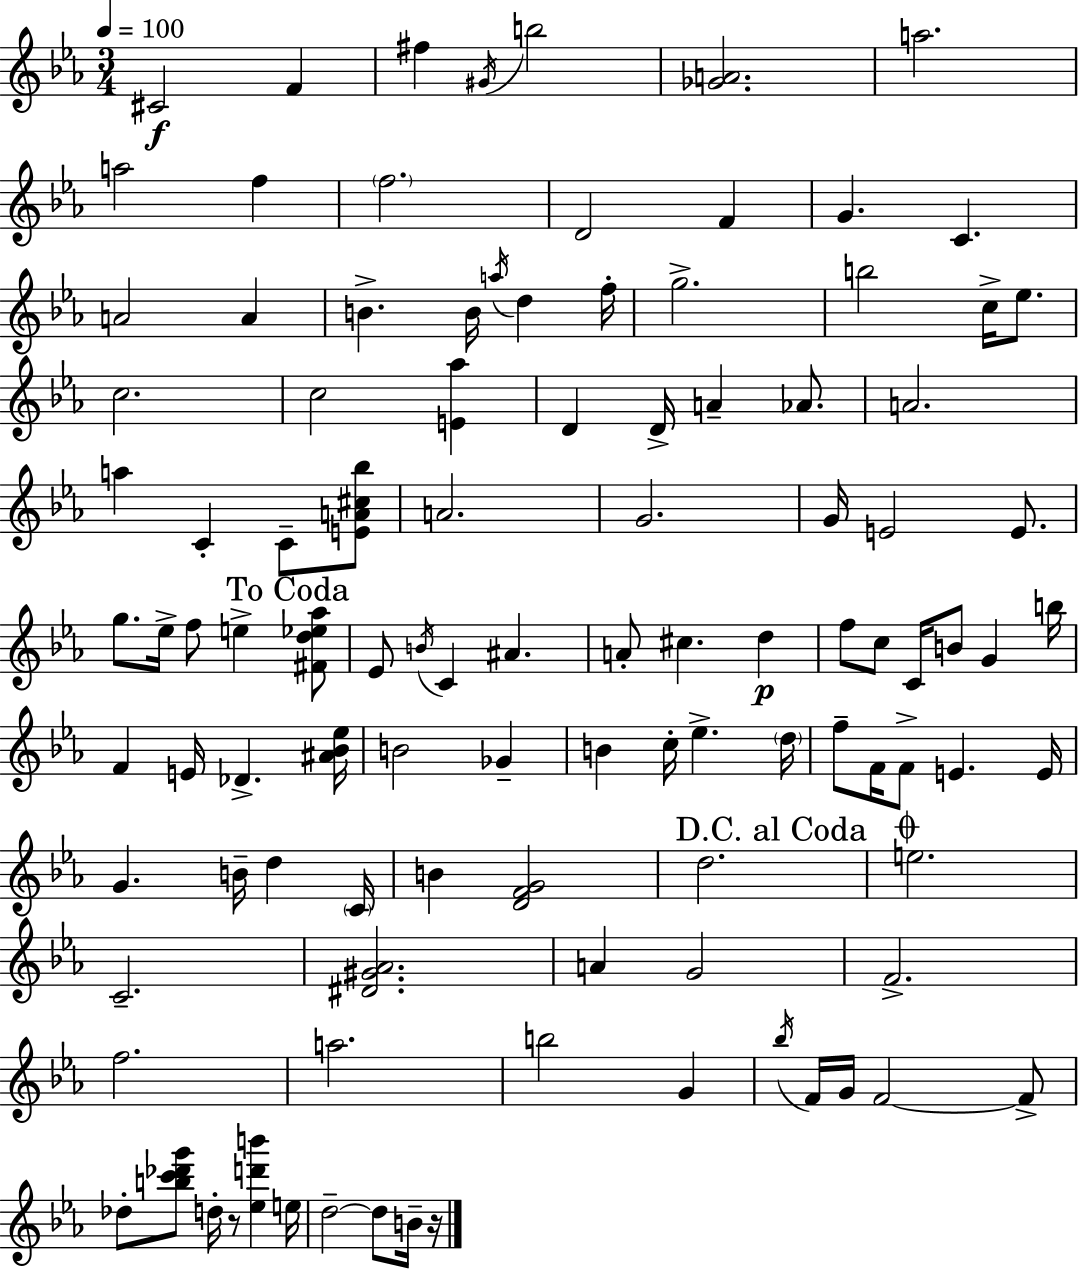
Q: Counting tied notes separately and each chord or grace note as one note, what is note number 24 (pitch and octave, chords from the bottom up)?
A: C5